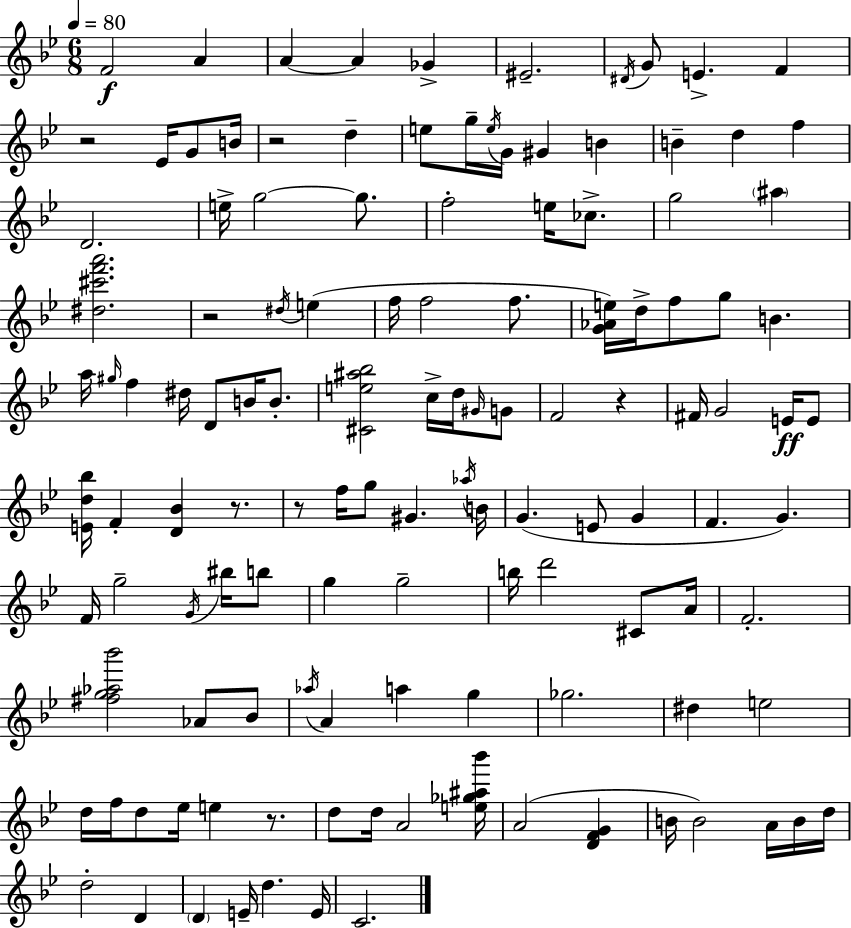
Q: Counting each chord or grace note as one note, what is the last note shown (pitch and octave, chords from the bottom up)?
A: C4